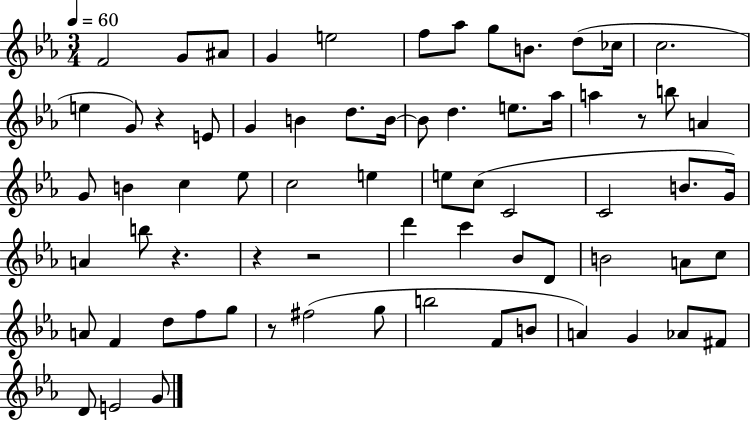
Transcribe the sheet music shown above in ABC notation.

X:1
T:
M:3/4
L:1/8
Q:1/4=60
K:Eb
F4 G ^A | G2 =e4 | f a g =B3/2 (d _c/2 | c6 |
=e2 G) z2 =E | G2 =B2 d3/2 =B/2- | =B d3 =e3/2 a/2 | =a2 z =b =A2 |
G =B2 c2 e | c4 =e2 | =e (c C4 | C4 =B3/2 G/2) |
=A2 =b z3 | z2 z4 | d'2 c'2 B D | =B4 =A c |
=A F2 d f g | z (^f4 g | =b4 F =B | =A2) G2 _A ^F |
D =E4 G |]